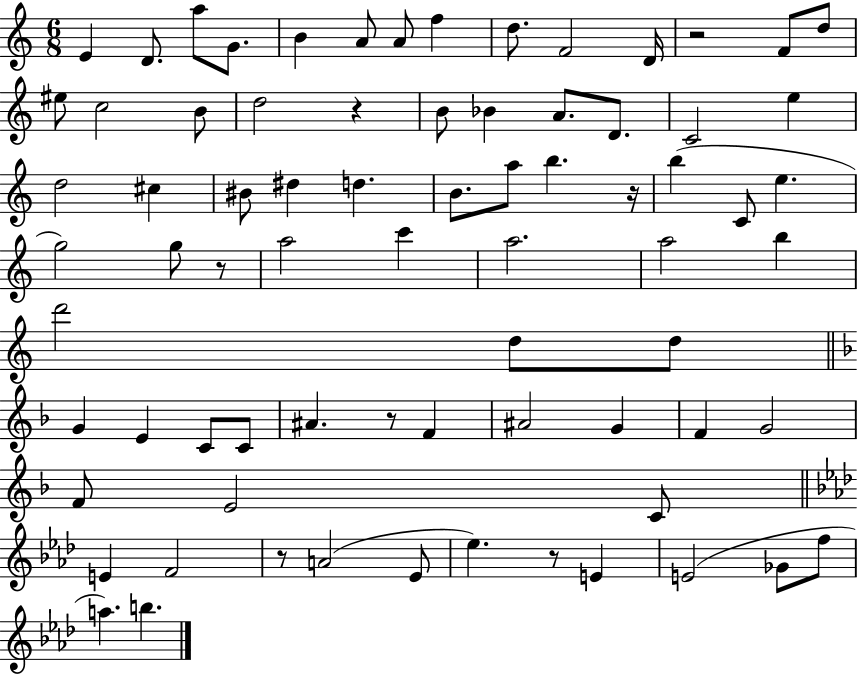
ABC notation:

X:1
T:
M:6/8
L:1/8
K:C
E2 D3/2 a G3/2 | B2 A A f2 | d3/2 F4 D/2 | z4 F d |
^e c4 B | d4 z2 | B _B2 A3/2 D3/2 | C4 e2 |
d4 ^c2 | ^B ^d2 =d3 | B3/2 a b3 z/2 | (b2 C e3 |
g4) g z | a4 c'2 | a6 | a4 b2 |
d'4 d d ||
K:F
G2 E2 C C | ^A3 z F2 | ^A4 G2 | F2 G4 |
F E4 C ||
K:Fm
=E2 F4 | z (=A4 E | e3) z =E2 | (=E4 _G f |
=a3) =b3 |]